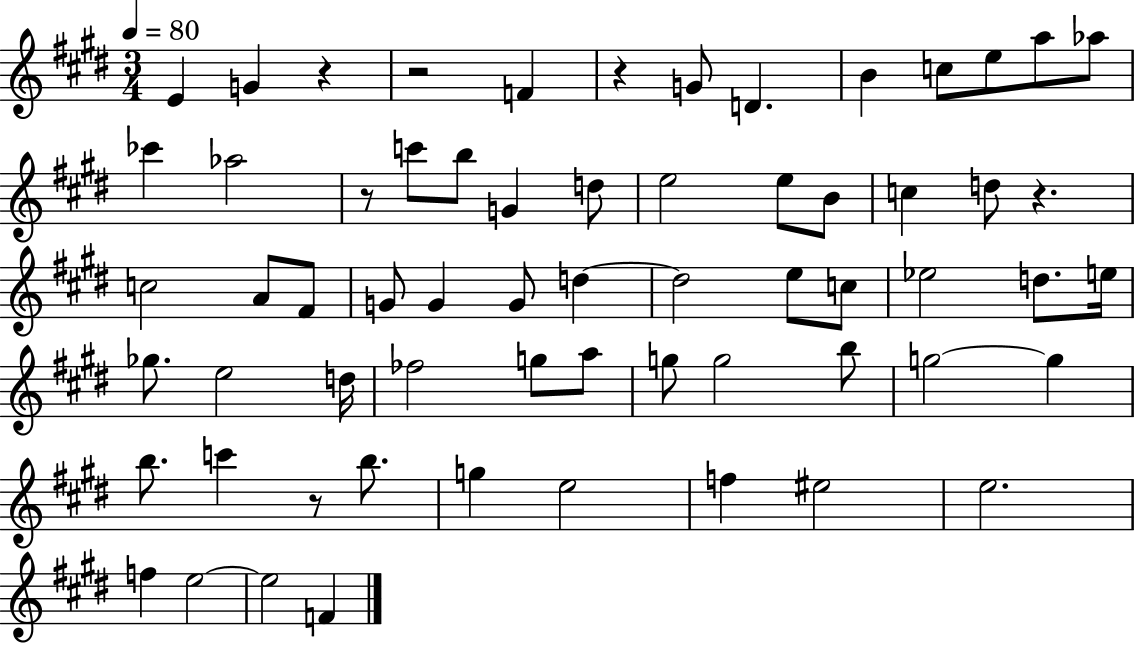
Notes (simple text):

E4/q G4/q R/q R/h F4/q R/q G4/e D4/q. B4/q C5/e E5/e A5/e Ab5/e Cb6/q Ab5/h R/e C6/e B5/e G4/q D5/e E5/h E5/e B4/e C5/q D5/e R/q. C5/h A4/e F#4/e G4/e G4/q G4/e D5/q D5/h E5/e C5/e Eb5/h D5/e. E5/s Gb5/e. E5/h D5/s Fb5/h G5/e A5/e G5/e G5/h B5/e G5/h G5/q B5/e. C6/q R/e B5/e. G5/q E5/h F5/q E#5/h E5/h. F5/q E5/h E5/h F4/q